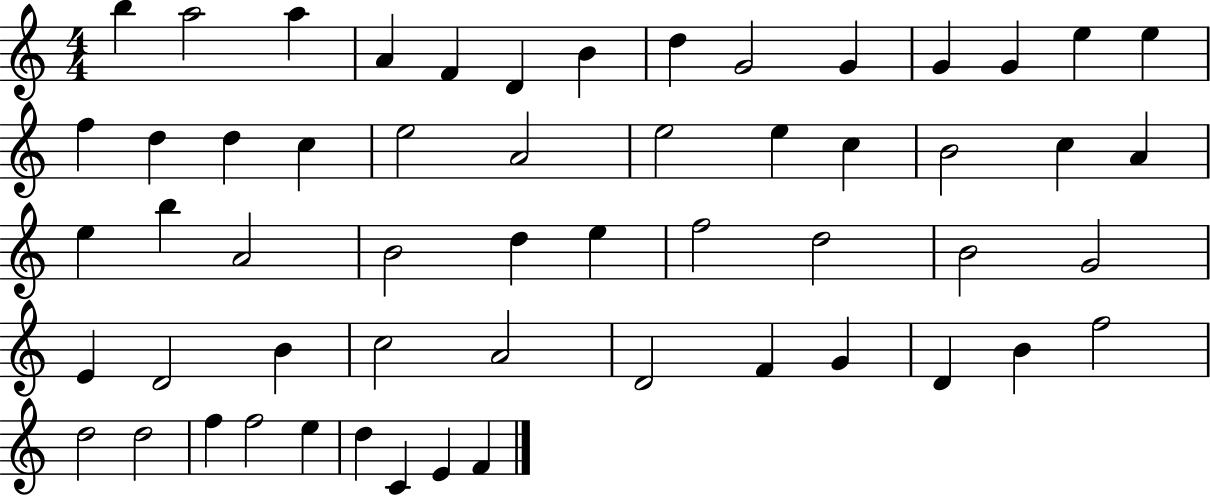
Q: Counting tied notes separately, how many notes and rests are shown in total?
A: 56